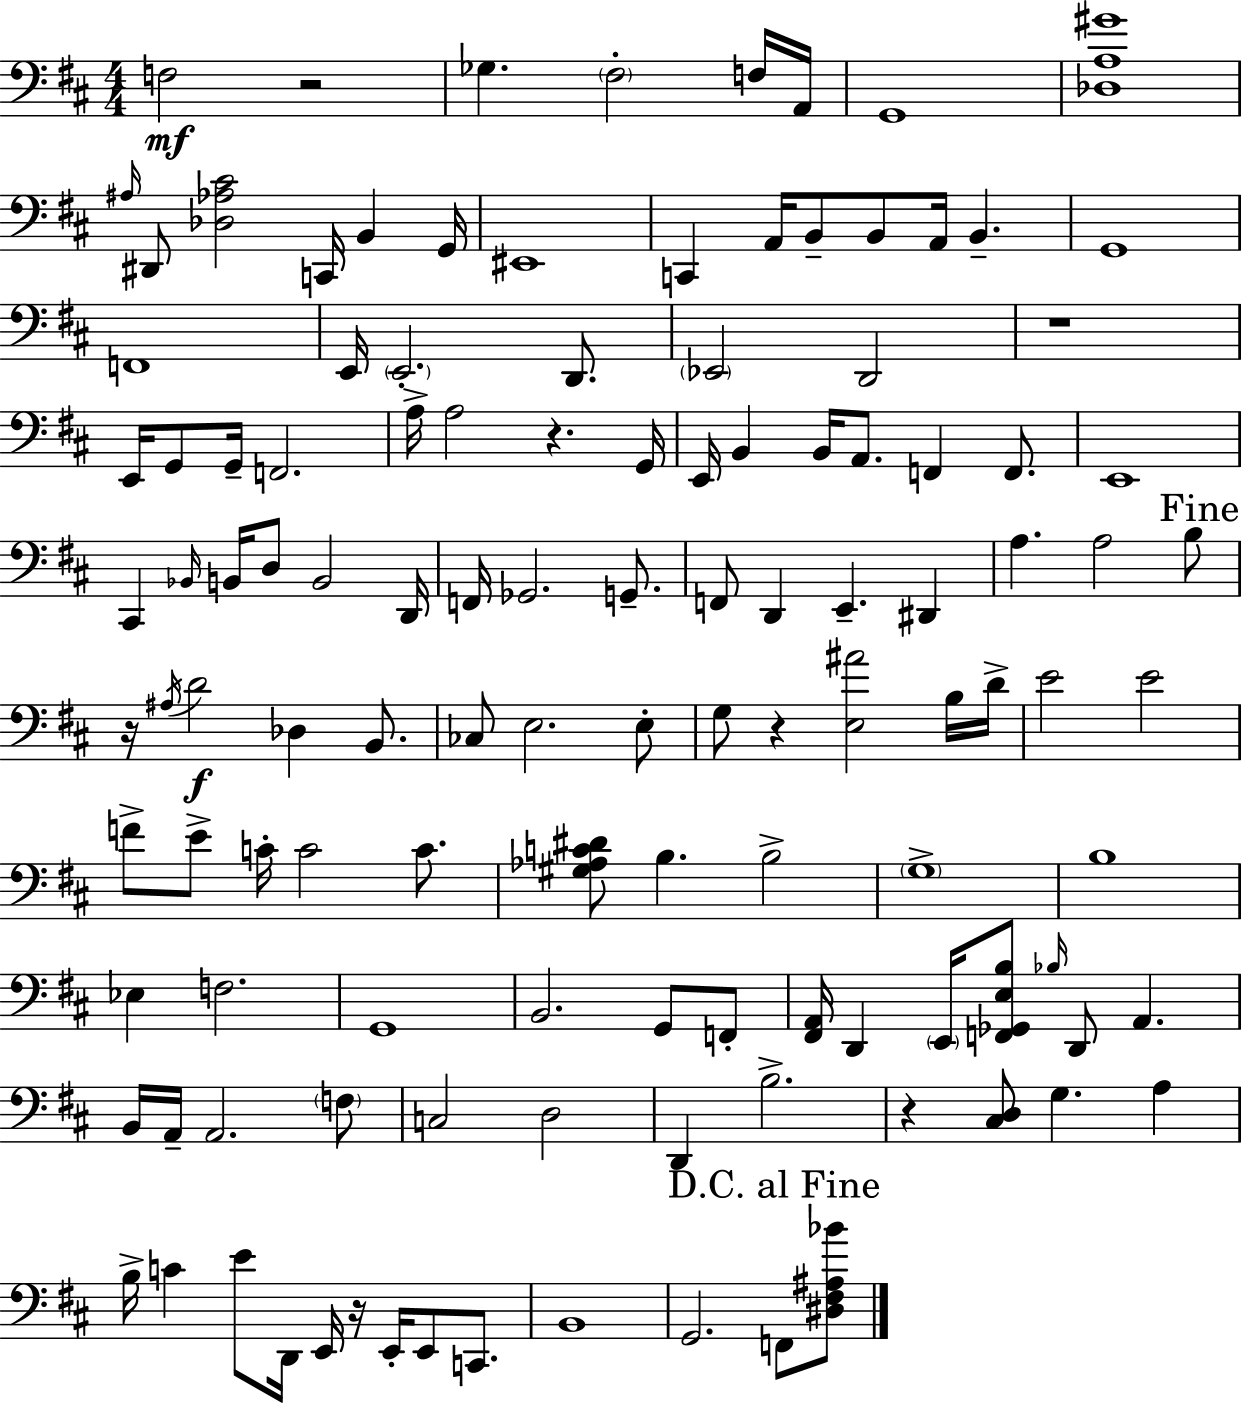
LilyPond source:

{
  \clef bass
  \numericTimeSignature
  \time 4/4
  \key d \major
  f2\mf r2 | ges4. \parenthesize fis2-. f16 a,16 | g,1 | <des a gis'>1 | \break \grace { ais16 } dis,8 <des aes cis'>2 c,16 b,4 g,16 | eis,1 | c,4 a,16 b,8-- b,8 a,16 b,4.-- | g,1 | \break f,1 | e,16 \parenthesize e,2.-. d,8. | \parenthesize ees,2 d,2 | r1 | \break e,16 g,8 g,16-- f,2. | a16-> a2 r4. g,16 | e,16 b,4 b,16 a,8. f,4 f,8. | e,1 | \break cis,4 \grace { bes,16 } b,16 d8 b,2 d,16 | f,16 ges,2. g,8.-- | f,8 d,4 e,4.-- dis,4 | a4. a2 b8 | \break \once \override Score.RehearsalMark.break-visibility = #begin-of-line-invisible \once \override Score.RehearsalMark.self-alignment-X = #RIGHT \mark "Fine" r16 \acciaccatura { ais16 }\f d'2 des4 b,8. | ces8 e2. e8-. | g8 r4 <e ais'>2 b16 d'16-> | e'2 e'2 | \break f'8-> e'8-> c'16-. c'2 c'8. | <gis aes c' dis'>8 b4. b2-> | \parenthesize g1-> | b1 | \break ees4 f2. | g,1 | b,2. g,8 f,8-. | <fis, a,>16 d,4 \parenthesize e,16 <f, ges, e b>8 \grace { bes16 } d,8 a,4. | \break b,16 a,16-- a,2. \parenthesize f8 | c2 d2 | d,4 b2.-> | r4 <cis d>8 g4. a4 | \break b16-> c'4 e'8 d,16 e,16 r16 e,16-. e,8 c,8. | b,1 | g,2. f,8 <dis fis ais bes'>8 | \once \override Score.RehearsalMark.break-visibility = #begin-of-line-invisible \once \override Score.RehearsalMark.self-alignment-X = #RIGHT \mark "D.C. al Fine" \bar "|."
}